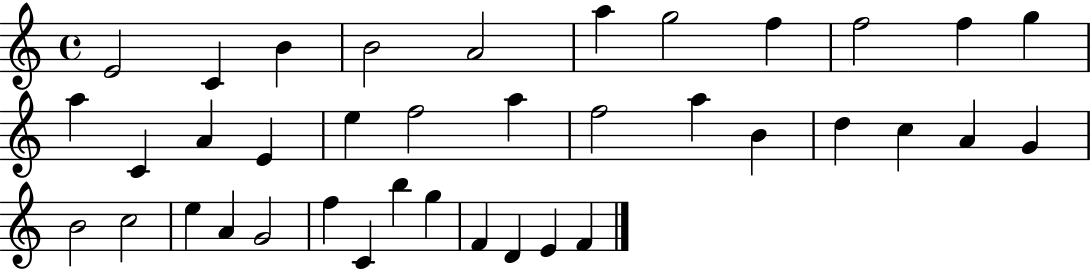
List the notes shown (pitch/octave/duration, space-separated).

E4/h C4/q B4/q B4/h A4/h A5/q G5/h F5/q F5/h F5/q G5/q A5/q C4/q A4/q E4/q E5/q F5/h A5/q F5/h A5/q B4/q D5/q C5/q A4/q G4/q B4/h C5/h E5/q A4/q G4/h F5/q C4/q B5/q G5/q F4/q D4/q E4/q F4/q